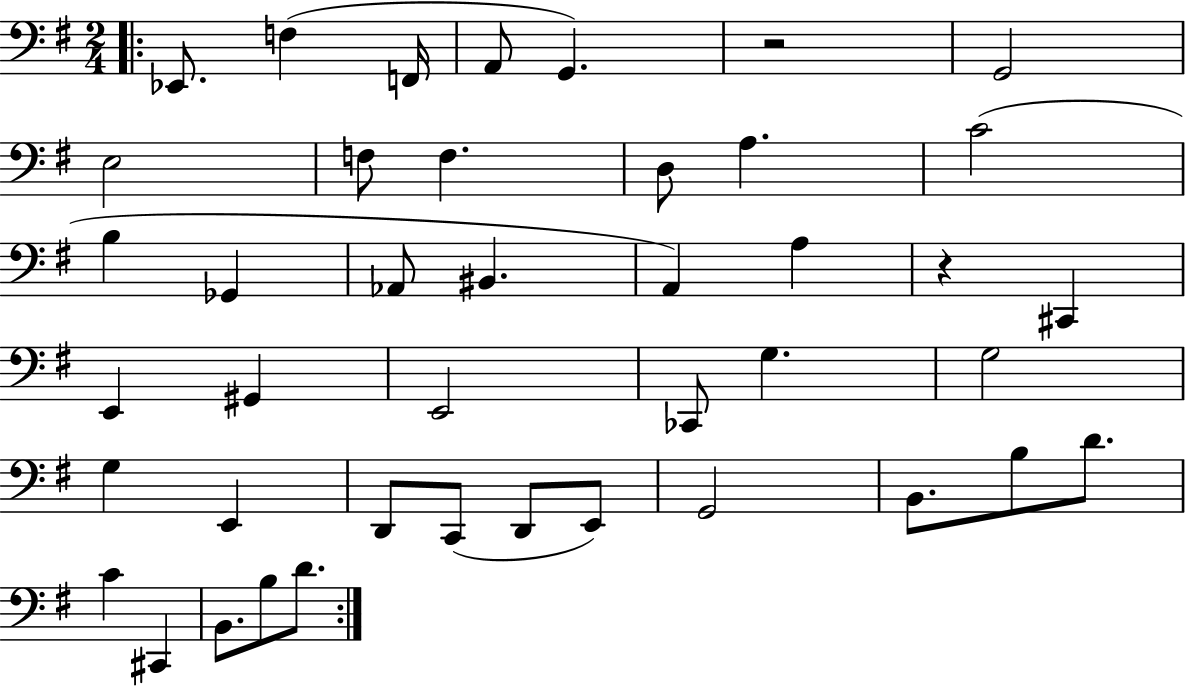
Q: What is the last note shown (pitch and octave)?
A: D4